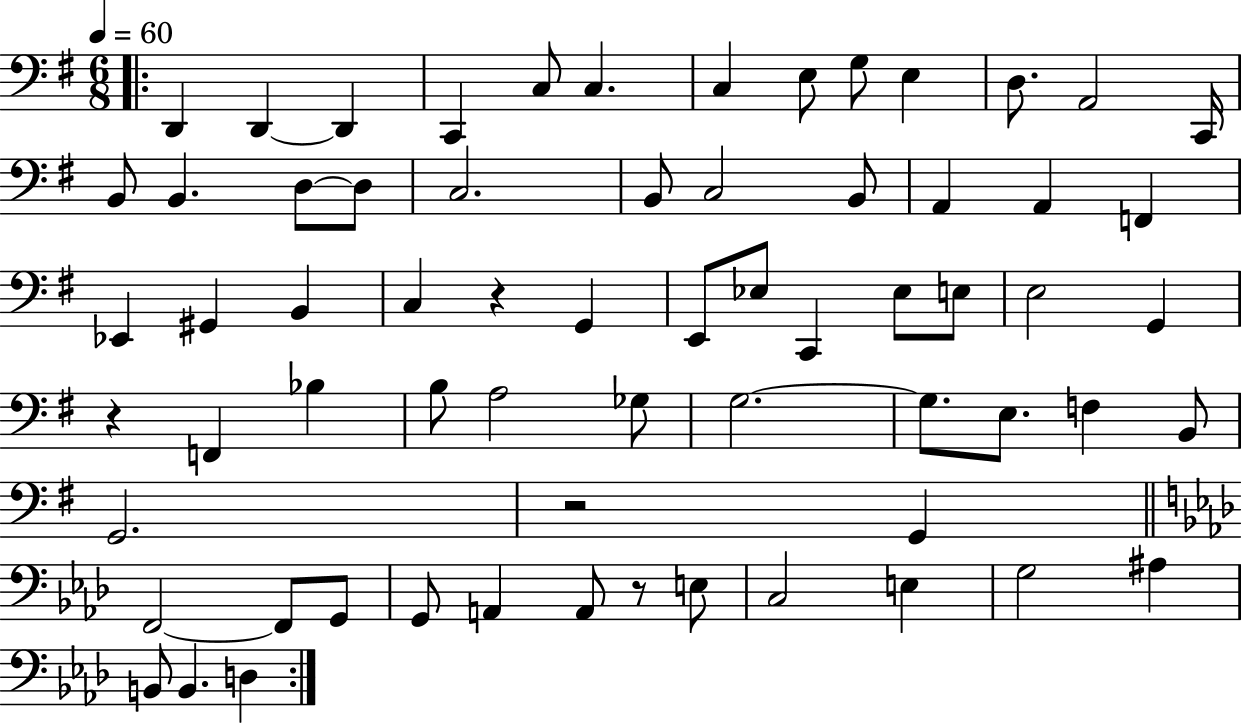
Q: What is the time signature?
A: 6/8